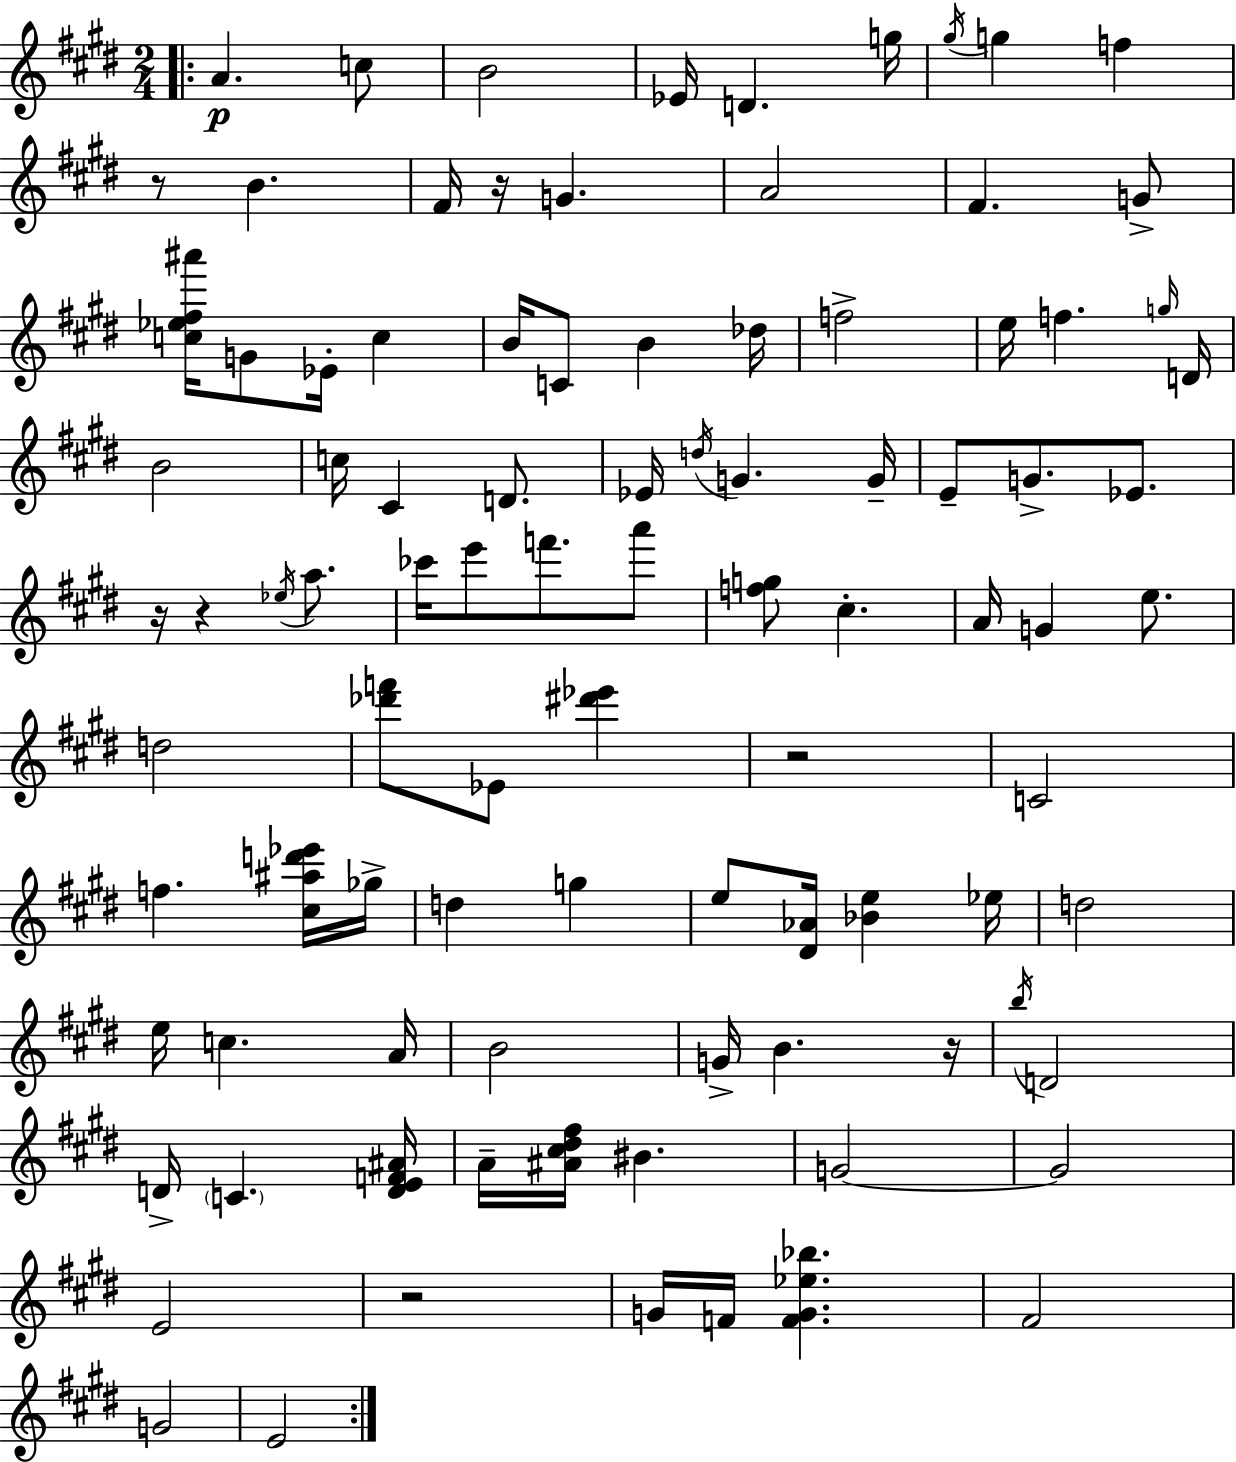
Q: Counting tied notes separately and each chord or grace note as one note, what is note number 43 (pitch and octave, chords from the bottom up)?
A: E6